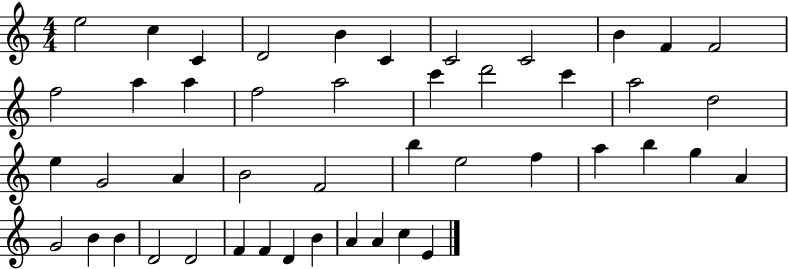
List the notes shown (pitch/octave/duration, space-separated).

E5/h C5/q C4/q D4/h B4/q C4/q C4/h C4/h B4/q F4/q F4/h F5/h A5/q A5/q F5/h A5/h C6/q D6/h C6/q A5/h D5/h E5/q G4/h A4/q B4/h F4/h B5/q E5/h F5/q A5/q B5/q G5/q A4/q G4/h B4/q B4/q D4/h D4/h F4/q F4/q D4/q B4/q A4/q A4/q C5/q E4/q